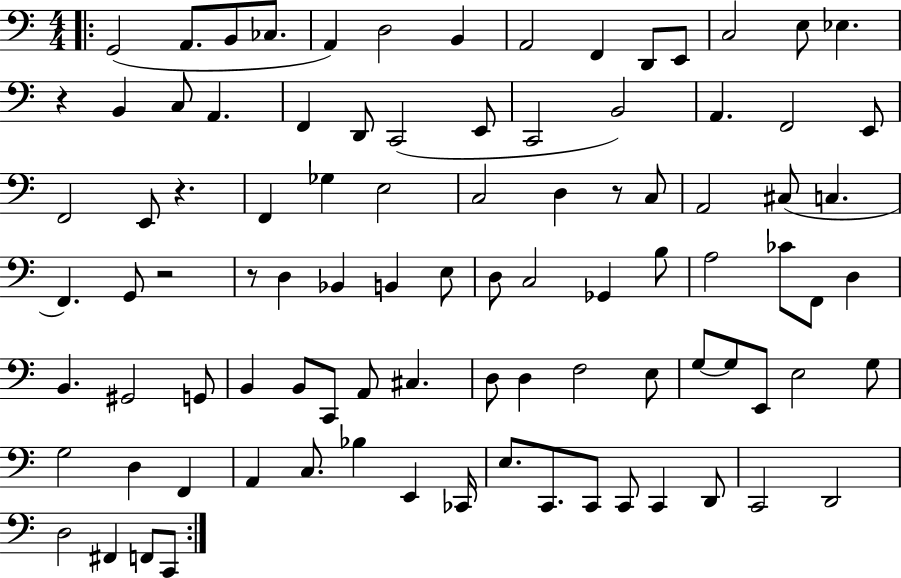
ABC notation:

X:1
T:
M:4/4
L:1/8
K:C clef=bass
|: (G,,4 A,,3/2 B,, _C,3/2 | A,,2) D,4 B,,2 | A,,4 F,,2 D,, E,, | C,4 E, _E,3 |
z2 B,,2 C, A,,3 | F,,2 D,, (C,,4 E,, | C,,4 B,,4) | A,,3 F,,4 E,, |
F,,4 E,, z3 | F,,2 _G,2 E,4 | C,4 D,2 z C, | A,,4 (^C, =C,3 |
F,,3) G,, z4 | z D,2 _B,,2 =B,,2 E, | D, C,4 _G,,2 B, | A,4 _C F,, D,2 |
B,,3 ^G,,4 =G,, | B,,2 B,, C,, A,, ^C,3 | D, D,2 F,4 E, | G,- G, E,, E,4 G, |
G,4 D,2 F,,2 | A,,2 C,3/2 _B,2 E,,2 _C,,/2 | E,3/2 C,,3/2 C,, C,, C,,2 D,, | C,,4 D,,4 |
D,4 ^F,,2 =F,, C,, :|